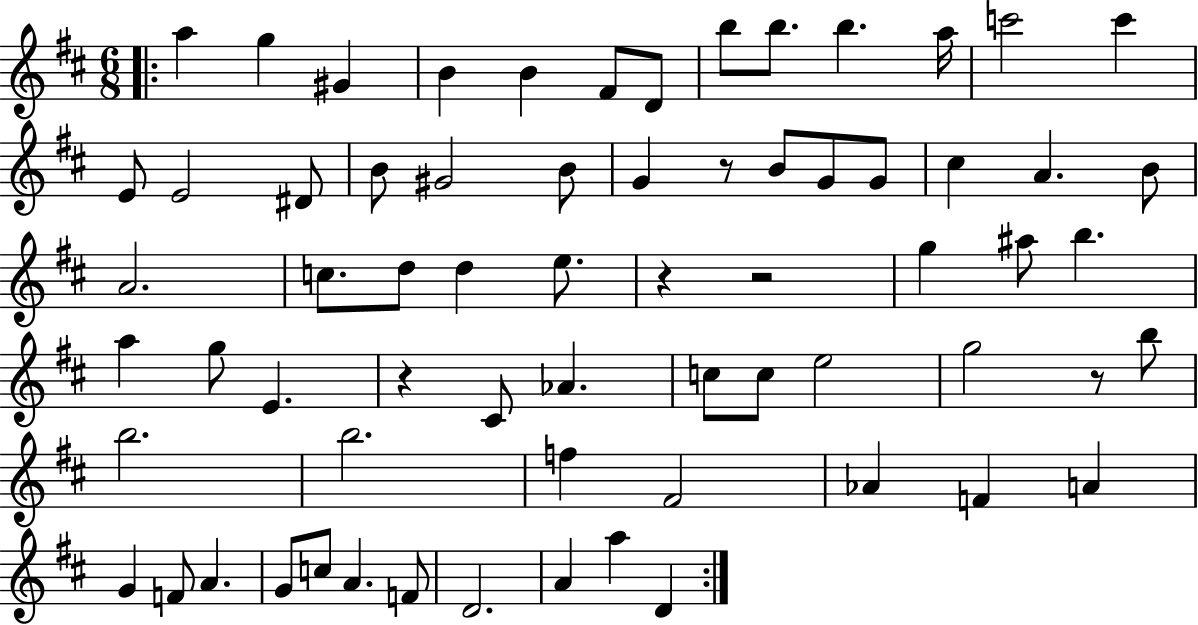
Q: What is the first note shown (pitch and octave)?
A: A5